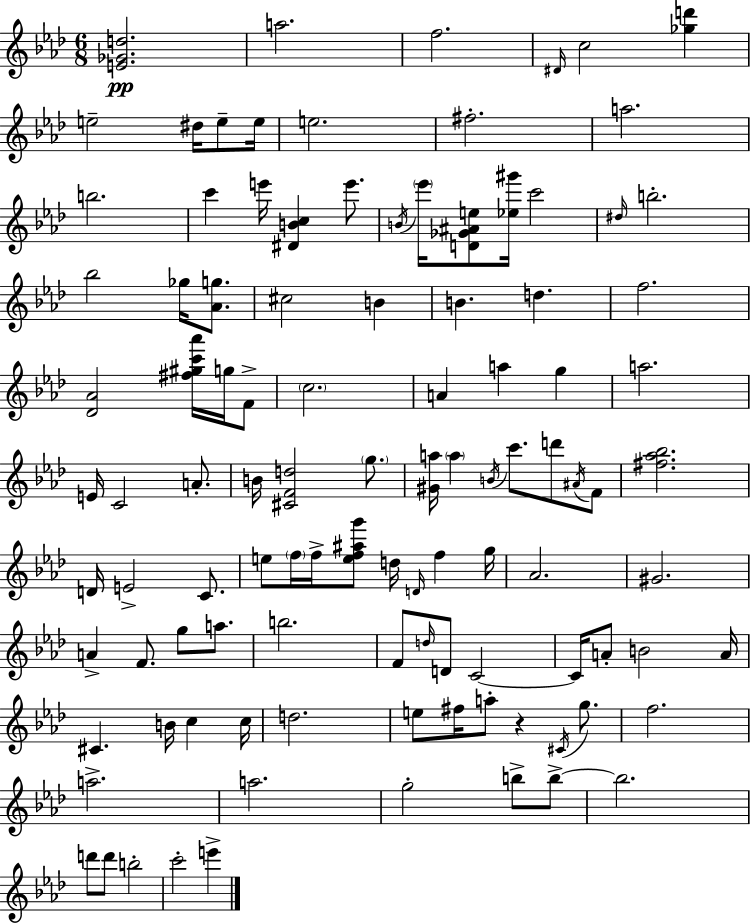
[E4,Gb4,D5]/h. A5/h. F5/h. {D#4/s} C5/h [Gb5,D6]/q E5/h D#5/s E5/e E5/s E5/h. F#5/h. A5/h. B5/h. C6/q E6/s [D#4,B4,C5]/q E6/e. {B4/s} Eb6/s [D4,Gb4,A#4,E5]/e [Eb5,G#6]/s C6/h {D#5/s} B5/h. Bb5/h Gb5/s [Ab4,G5]/e. C#5/h B4/q B4/q. D5/q. F5/h. [Db4,Ab4]/h [F#5,G#5,C6,Ab6]/s G5/s F4/e C5/h. A4/q A5/q G5/q A5/h. E4/s C4/h A4/e. B4/s [C#4,F4,D5]/h G5/e. [G#4,A5]/s A5/q {B4/s} C6/e. D6/e {A#4/s} F4/e [F#5,Ab5,Bb5]/h. D4/s E4/h C4/e. E5/e F5/s F5/s [E5,F5,A#5,G6]/e D5/s {D4/s} F5/q G5/s Ab4/h. G#4/h. A4/q F4/e. G5/e A5/e. B5/h. F4/e {D5/s} D4/e C4/h C4/s A4/e B4/h A4/s C#4/q. B4/s C5/q C5/s D5/h. E5/e F#5/s A5/e R/q {C#4/s} G5/e. F5/h. A5/h. A5/h. G5/h B5/e B5/e B5/h. D6/e D6/e B5/h C6/h E6/q